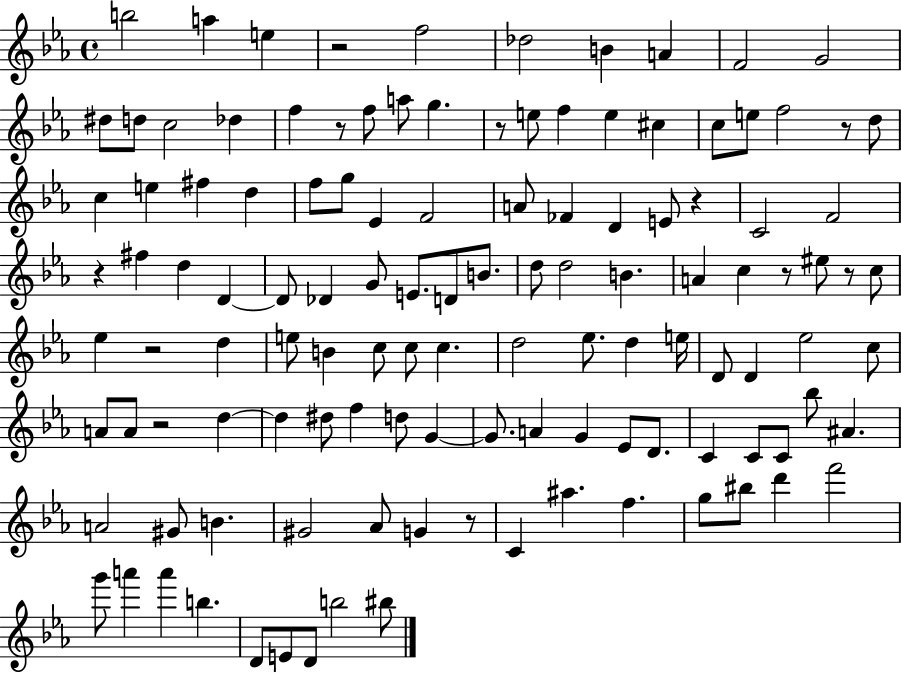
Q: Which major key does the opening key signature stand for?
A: Eb major